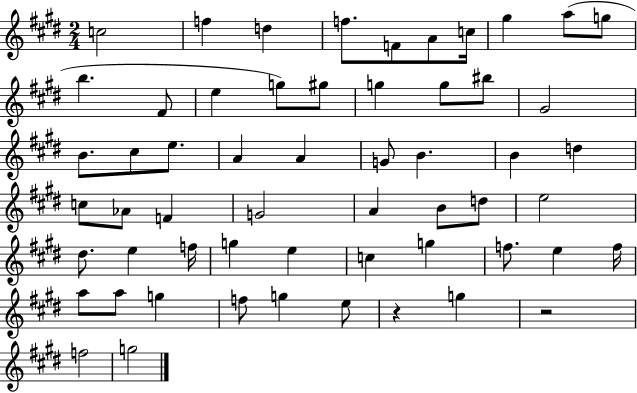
{
  \clef treble
  \numericTimeSignature
  \time 2/4
  \key e \major
  c''2 | f''4 d''4 | f''8. f'8 a'8 c''16 | gis''4 a''8( g''8 | \break b''4. fis'8 | e''4 g''8) gis''8 | g''4 g''8 bis''8 | gis'2 | \break b'8. cis''8 e''8. | a'4 a'4 | g'8 b'4. | b'4 d''4 | \break c''8 aes'8 f'4 | g'2 | a'4 b'8 d''8 | e''2 | \break dis''8. e''4 f''16 | g''4 e''4 | c''4 g''4 | f''8. e''4 f''16 | \break a''8 a''8 g''4 | f''8 g''4 e''8 | r4 g''4 | r2 | \break f''2 | g''2 | \bar "|."
}